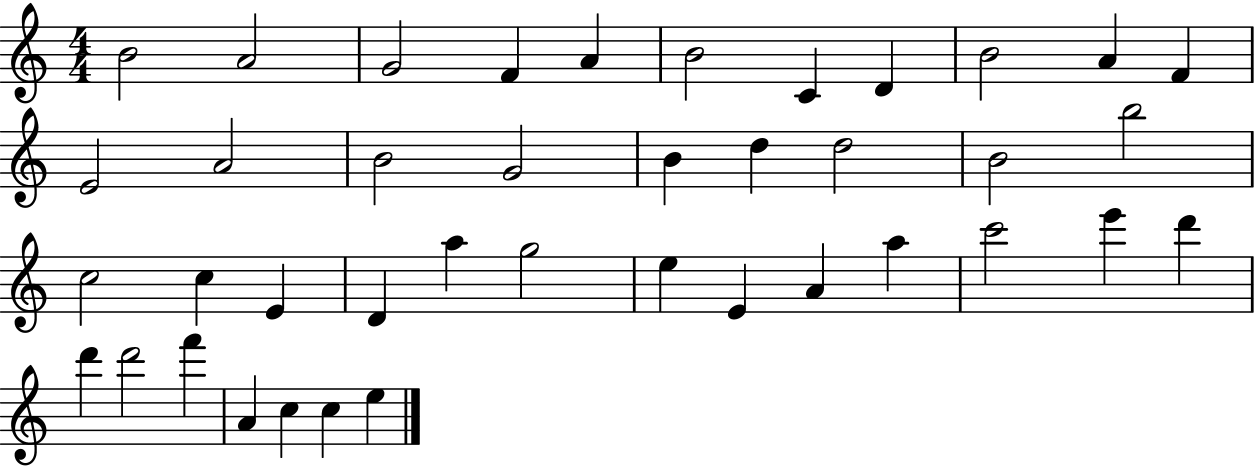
B4/h A4/h G4/h F4/q A4/q B4/h C4/q D4/q B4/h A4/q F4/q E4/h A4/h B4/h G4/h B4/q D5/q D5/h B4/h B5/h C5/h C5/q E4/q D4/q A5/q G5/h E5/q E4/q A4/q A5/q C6/h E6/q D6/q D6/q D6/h F6/q A4/q C5/q C5/q E5/q